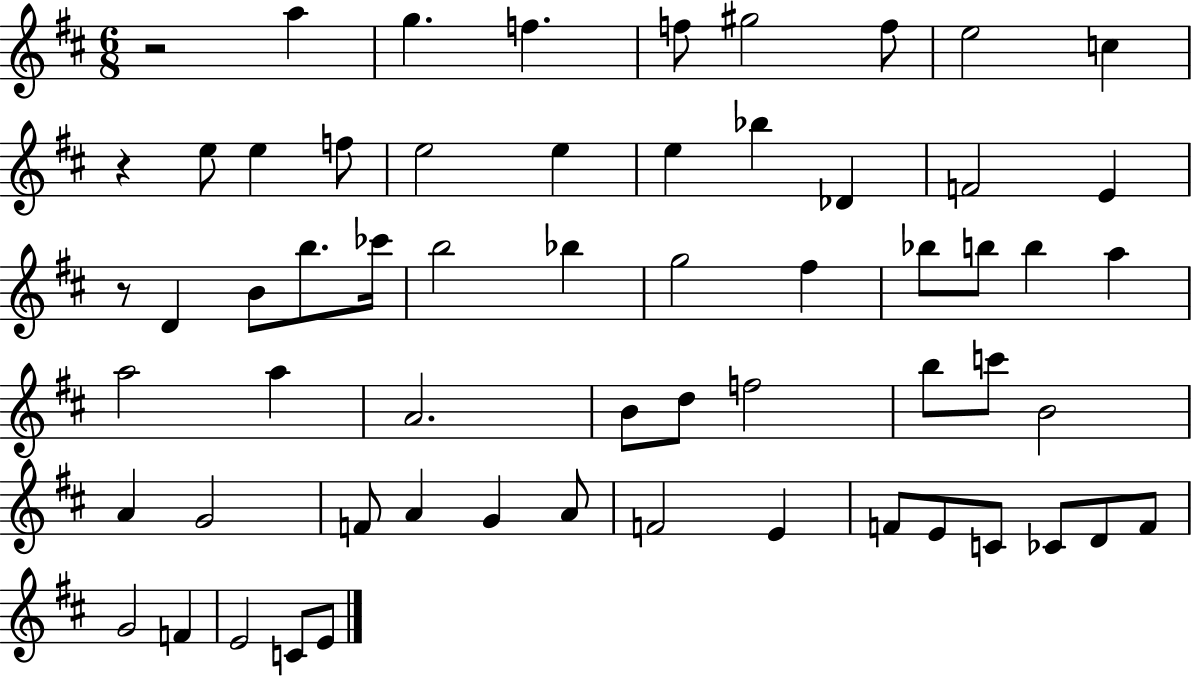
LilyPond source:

{
  \clef treble
  \numericTimeSignature
  \time 6/8
  \key d \major
  r2 a''4 | g''4. f''4. | f''8 gis''2 f''8 | e''2 c''4 | \break r4 e''8 e''4 f''8 | e''2 e''4 | e''4 bes''4 des'4 | f'2 e'4 | \break r8 d'4 b'8 b''8. ces'''16 | b''2 bes''4 | g''2 fis''4 | bes''8 b''8 b''4 a''4 | \break a''2 a''4 | a'2. | b'8 d''8 f''2 | b''8 c'''8 b'2 | \break a'4 g'2 | f'8 a'4 g'4 a'8 | f'2 e'4 | f'8 e'8 c'8 ces'8 d'8 f'8 | \break g'2 f'4 | e'2 c'8 e'8 | \bar "|."
}